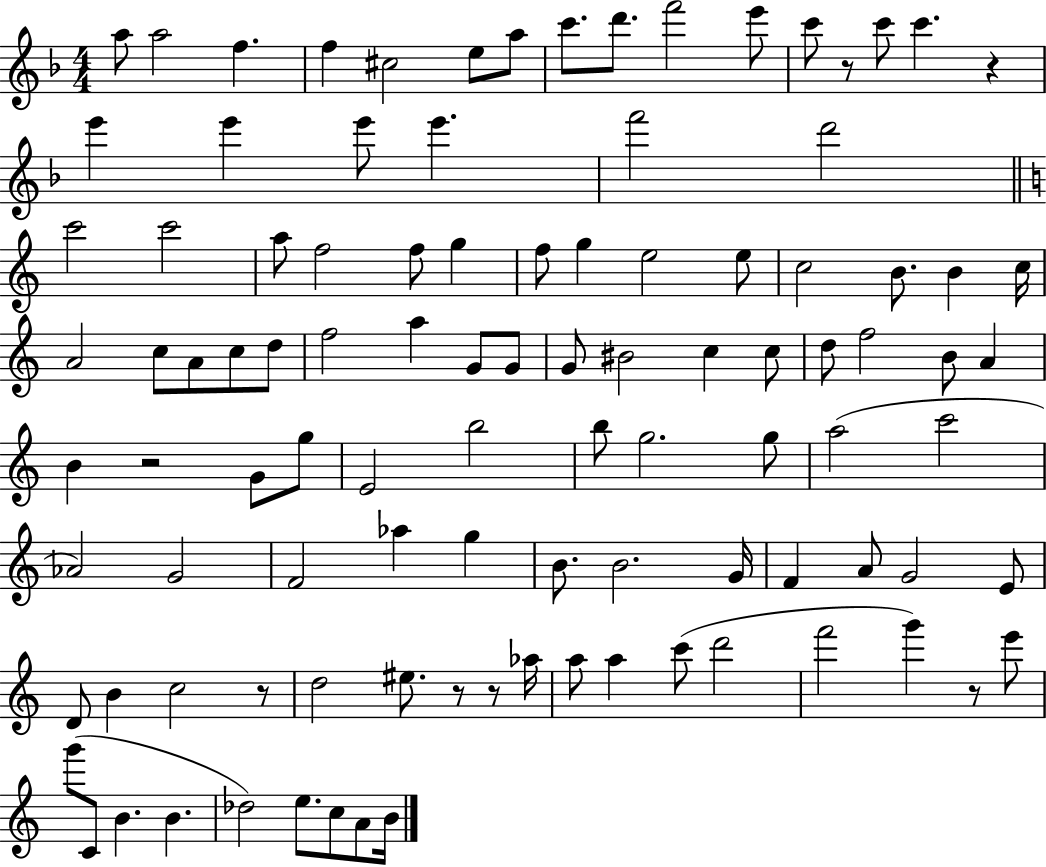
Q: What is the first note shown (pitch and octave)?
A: A5